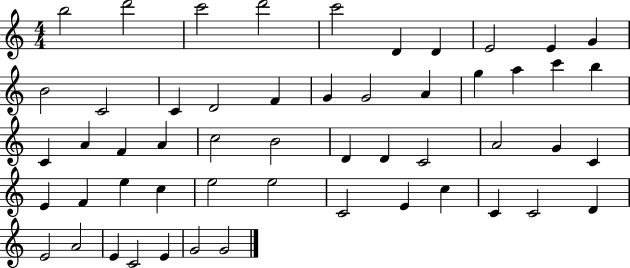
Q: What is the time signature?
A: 4/4